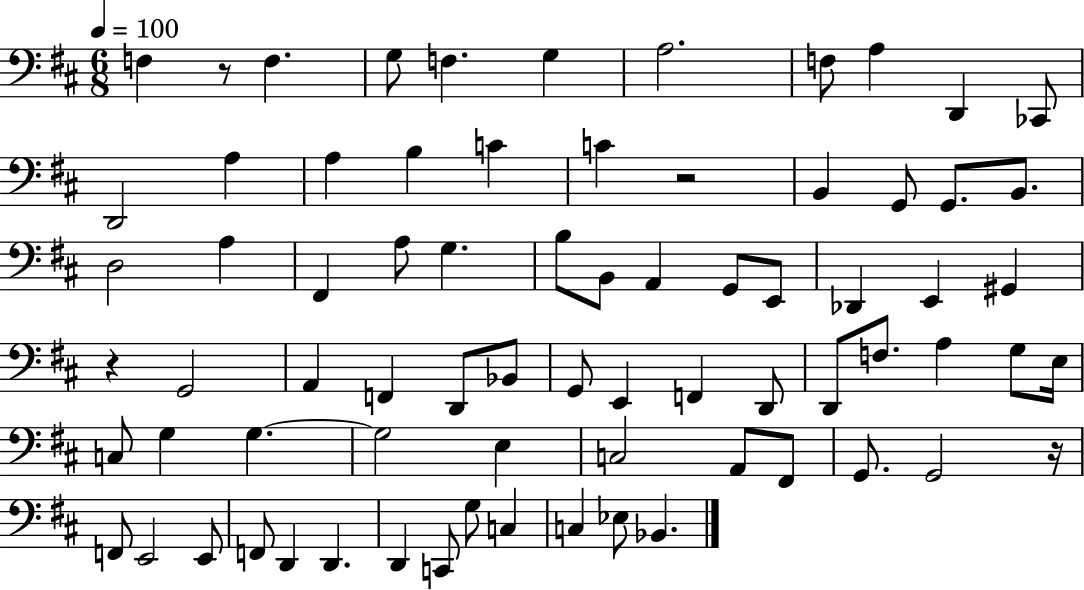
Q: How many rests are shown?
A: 4